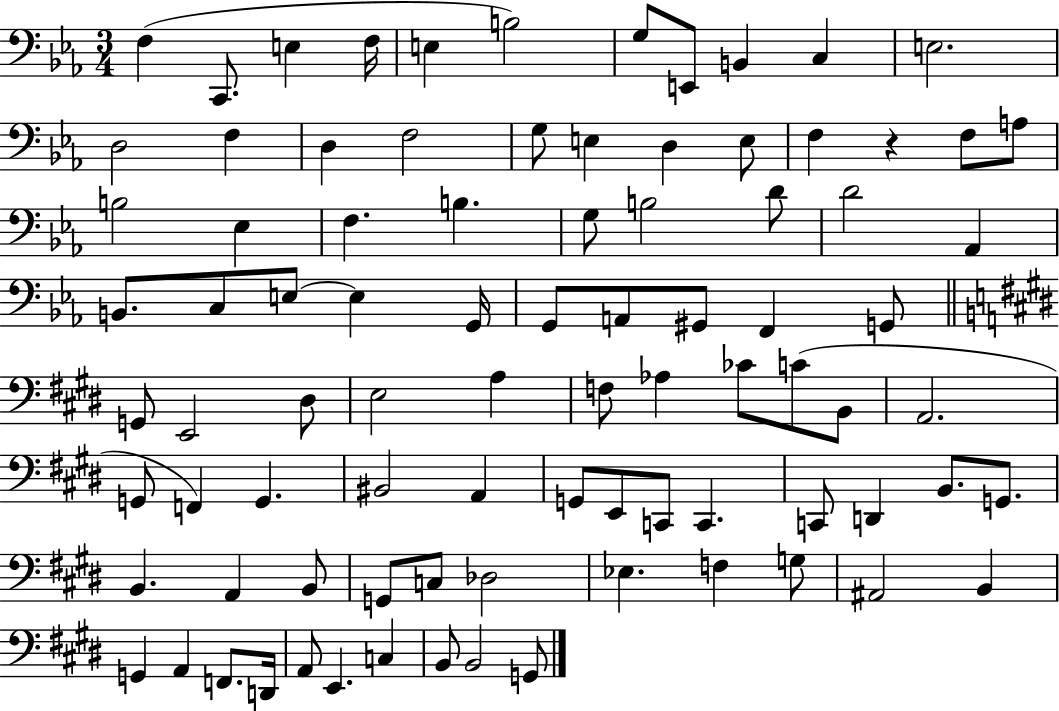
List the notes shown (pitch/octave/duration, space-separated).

F3/q C2/e. E3/q F3/s E3/q B3/h G3/e E2/e B2/q C3/q E3/h. D3/h F3/q D3/q F3/h G3/e E3/q D3/q E3/e F3/q R/q F3/e A3/e B3/h Eb3/q F3/q. B3/q. G3/e B3/h D4/e D4/h Ab2/q B2/e. C3/e E3/e E3/q G2/s G2/e A2/e G#2/e F2/q G2/e G2/e E2/h D#3/e E3/h A3/q F3/e Ab3/q Cb4/e C4/e B2/e A2/h. G2/e F2/q G2/q. B#2/h A2/q G2/e E2/e C2/e C2/q. C2/e D2/q B2/e. G2/e. B2/q. A2/q B2/e G2/e C3/e Db3/h Eb3/q. F3/q G3/e A#2/h B2/q G2/q A2/q F2/e. D2/s A2/e E2/q. C3/q B2/e B2/h G2/e